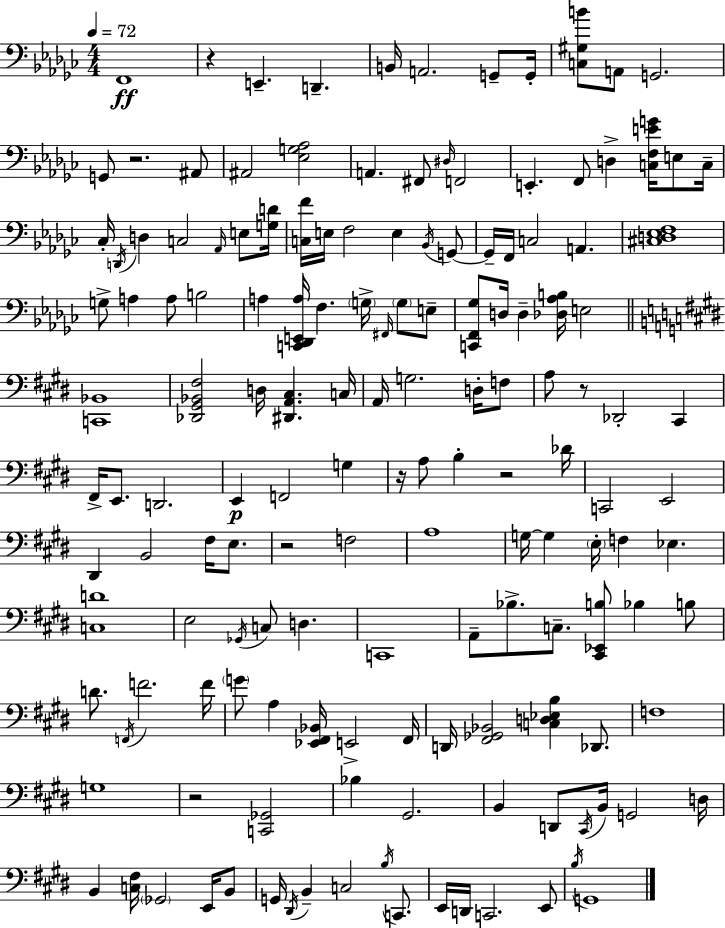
F2/w R/q E2/q. D2/q. B2/s A2/h. G2/e G2/s [C3,G#3,B4]/e A2/e G2/h. G2/e R/h. A#2/e A#2/h [Eb3,G3,Ab3]/h A2/q. F#2/e {D#3/s} F2/h E2/q. F2/e D3/q [C3,F3,E4,G4]/s E3/e C3/s Cb3/s {D2/s} D3/q C3/h {Ab2/s} E3/e [G3,D4]/s [C3,F4]/s E3/s F3/h E3/q {Bb2/s} G2/e G2/s F2/s C3/h A2/q. [C#3,D3,Eb3,F3]/w G3/e A3/q A3/e B3/h A3/q [C2,Db2,E2,A3]/s F3/q. G3/s {F#2/s} G3/e E3/e [C2,F2,Gb3]/e D3/s D3/q [Db3,Ab3,B3]/s E3/h [C2,Bb2]/w [Db2,G#2,Bb2,F#3]/h D3/s [D#2,A2,C#3]/q. C3/s A2/s G3/h. D3/s F3/e A3/e R/e Db2/h C#2/q F#2/s E2/e. D2/h. E2/q F2/h G3/q R/s A3/e B3/q R/h Db4/s C2/h E2/h D#2/q B2/h F#3/s E3/e. R/h F3/h A3/w G3/s G3/q E3/s F3/q Eb3/q. [C3,D4]/w E3/h {Gb2/s} C3/e D3/q. C2/w A2/e Bb3/e. C3/e. [C#2,Eb2,B3]/e Bb3/q B3/e D4/e. {F2/s} F4/h. F4/s G4/e A3/q [Eb2,F#2,Bb2]/s E2/h F#2/s D2/s [F#2,Gb2,Bb2]/h [C3,D3,Eb3,B3]/q Db2/e. F3/w G3/w R/h [C2,Gb2]/h Bb3/q G#2/h. B2/q D2/e {C#2/s} B2/s G2/h D3/s B2/q [C3,F#3]/s Gb2/h E2/s B2/e G2/s {D#2/s} B2/q C3/h {B3/s} C2/e. E2/s D2/s C2/h. E2/e {B3/s} G2/w